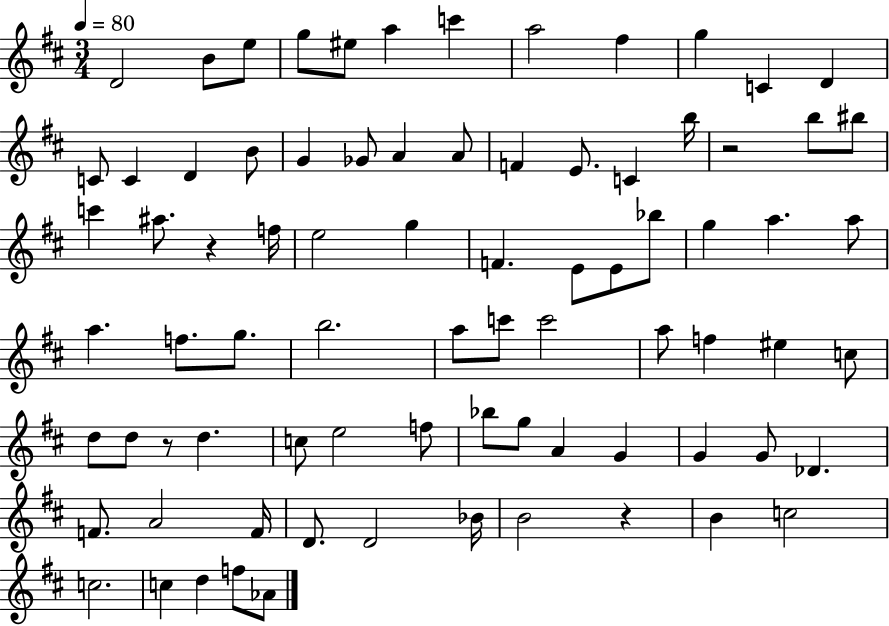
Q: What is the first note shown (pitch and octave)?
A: D4